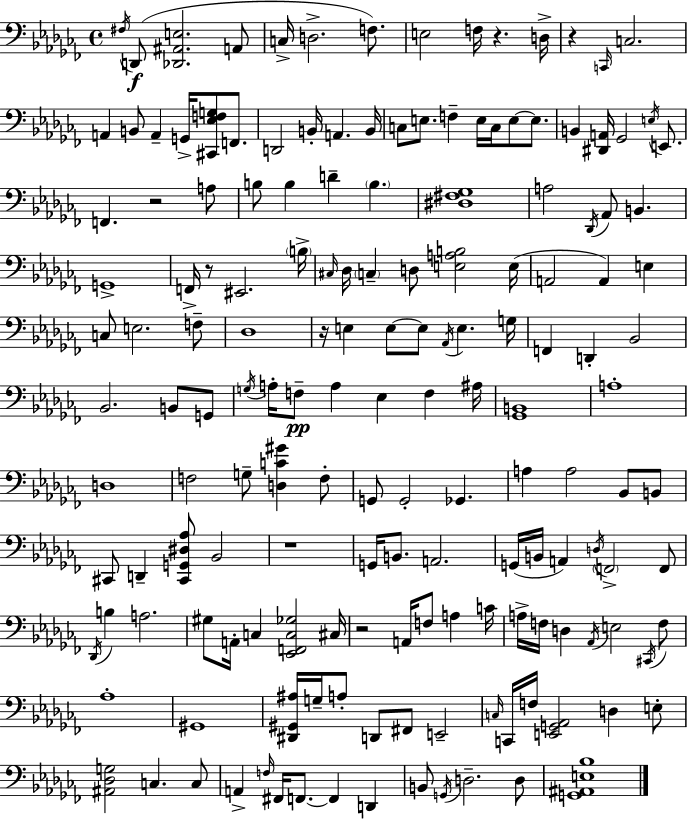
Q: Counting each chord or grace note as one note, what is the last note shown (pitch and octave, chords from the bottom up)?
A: [G2,A#2,E3,Bb3]